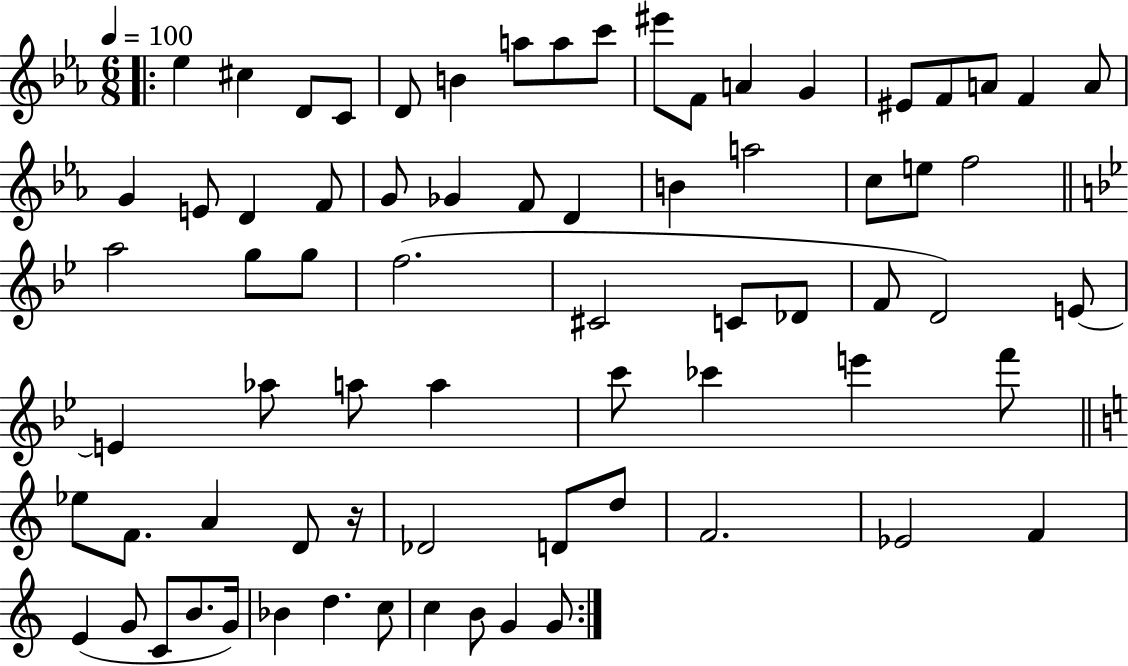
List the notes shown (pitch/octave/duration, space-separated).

Eb5/q C#5/q D4/e C4/e D4/e B4/q A5/e A5/e C6/e E#6/e F4/e A4/q G4/q E#4/e F4/e A4/e F4/q A4/e G4/q E4/e D4/q F4/e G4/e Gb4/q F4/e D4/q B4/q A5/h C5/e E5/e F5/h A5/h G5/e G5/e F5/h. C#4/h C4/e Db4/e F4/e D4/h E4/e E4/q Ab5/e A5/e A5/q C6/e Cb6/q E6/q F6/e Eb5/e F4/e. A4/q D4/e R/s Db4/h D4/e D5/e F4/h. Eb4/h F4/q E4/q G4/e C4/e B4/e. G4/s Bb4/q D5/q. C5/e C5/q B4/e G4/q G4/e